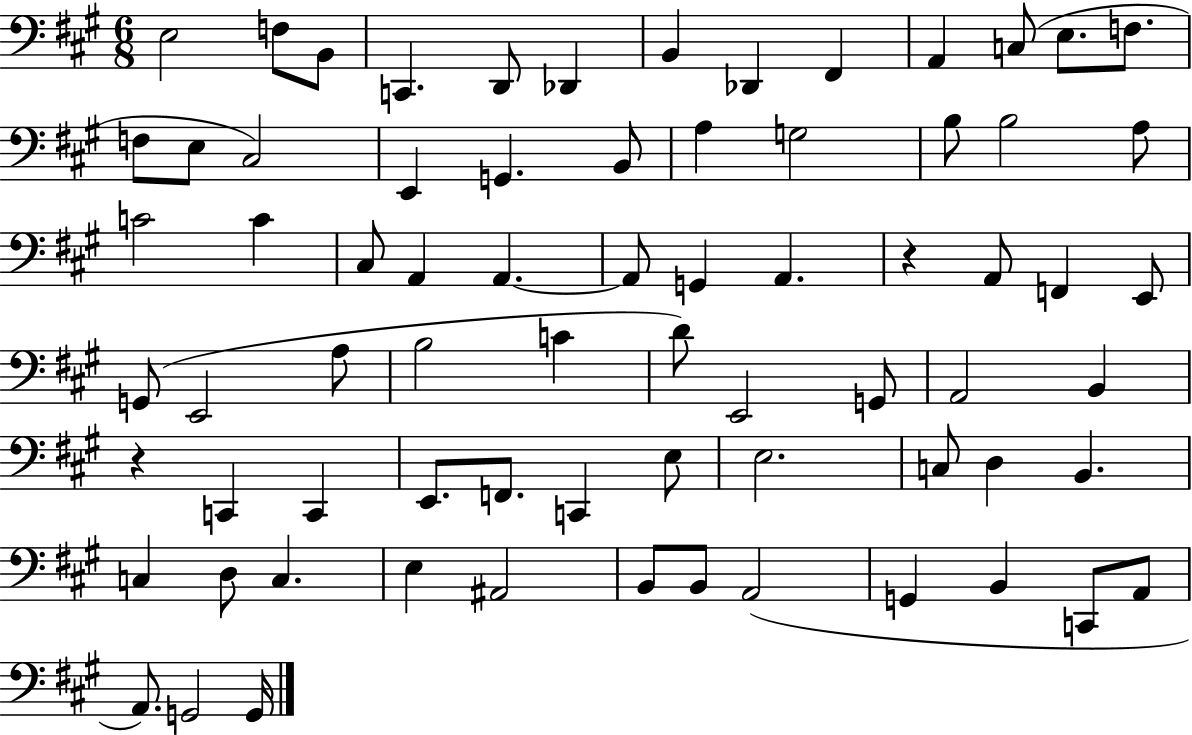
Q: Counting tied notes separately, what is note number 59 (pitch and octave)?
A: E3